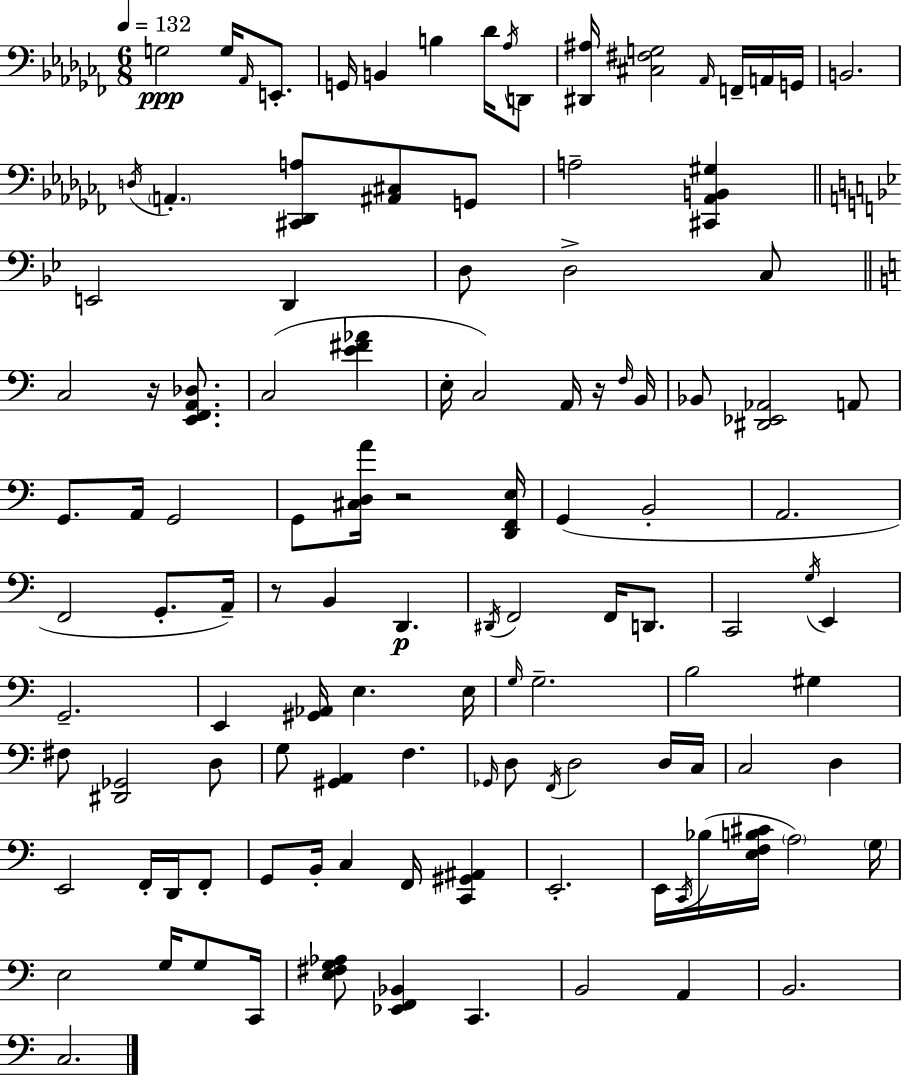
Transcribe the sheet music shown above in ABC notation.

X:1
T:
M:6/8
L:1/8
Q:1/4=132
K:Abm clef=bass
!ppp!=G,4 =G,/2 {A,,/2} .=E,,3/2 | =G,,/2 =B,,2 =B,2 D/2 {/A,/2} =D,, | [^D,,^A,]/2 [^C,^F,=G,]4 {_A,,/2} !tenuto!=F,,/2 =A,,/2 =G,,/2 | =B,,6 |
{/=D,/2} .=A,,3 [^C,,_D,,=A,] [^A,,^C,] =G,, | !tenuto!=A,4 [^C,,_A,,=B,,^G,]2 ||
K:Bb clef=bass
=E,,4 D,,2 | D, !accent!D,4 C, ||
K:Am clef=bass
C,4 z/2 [E,,F,,A,,_D,]3/2 | (C,4 [E^F_A]2 | .E,/2 C,4) A,,/2 z/2 {F,/2} B,,/2 | _B,, [^D,,_E,,_A,,]4 =A,, |
G,,3/2 A,,/2 G,,4 | G,, [^C,D,A]/2 z4 [D,,F,,E,]/2 | (G,,2 .B,,4 | A,,6 |
F,,4 .G,,3/2 !tenuto!A,,/2) | z B,,2 !p!D,,3 | {/^D,,/2} F,,4 F,,/2 =D,,3/2 | C,,4 {/G,/2} E,,2 |
!tenuto!G,,6 | E,,2 [^G,,_A,,]/2 E,3 E,/2 | {G,/2} !tenuto!G,6 | B,4 ^G,2 |
^F, [^D,,_G,,]4 =D, | G, [^G,,A,,]2 F,3 | {_G,,/2} D, {/F,,/2} D,4 D,/2 C,/2 | C,4 D,2 |
E,,4 .F,,/2 D,,/2 .F,, | G,, .B,,/2 C,2 F,,/2 [C,,^G,,^A,,]2 | .E,,6 | E,,/2 {/C,,/2} (_B,/2 [E,F,=B,^C]/2 A,4) G,/2 |
E,4 G,/2 G, C,,/2 | [E,^F,G,_A,] [_E,,=F,,_B,,]2 C,,3 | B,,4 A,,2 | B,,6 |
C,6 |]